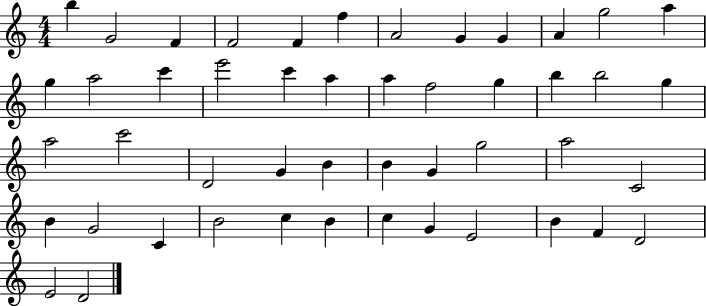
{
  \clef treble
  \numericTimeSignature
  \time 4/4
  \key c \major
  b''4 g'2 f'4 | f'2 f'4 f''4 | a'2 g'4 g'4 | a'4 g''2 a''4 | \break g''4 a''2 c'''4 | e'''2 c'''4 a''4 | a''4 f''2 g''4 | b''4 b''2 g''4 | \break a''2 c'''2 | d'2 g'4 b'4 | b'4 g'4 g''2 | a''2 c'2 | \break b'4 g'2 c'4 | b'2 c''4 b'4 | c''4 g'4 e'2 | b'4 f'4 d'2 | \break e'2 d'2 | \bar "|."
}